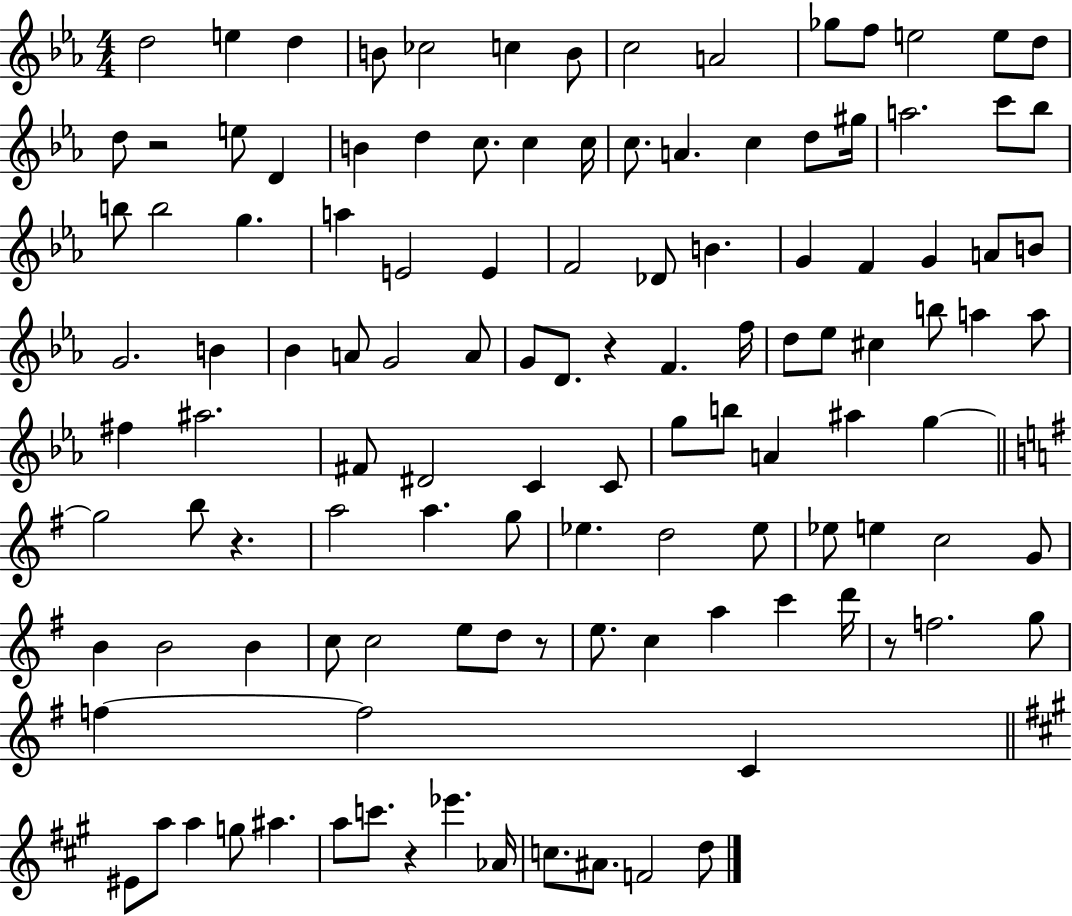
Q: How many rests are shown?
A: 6